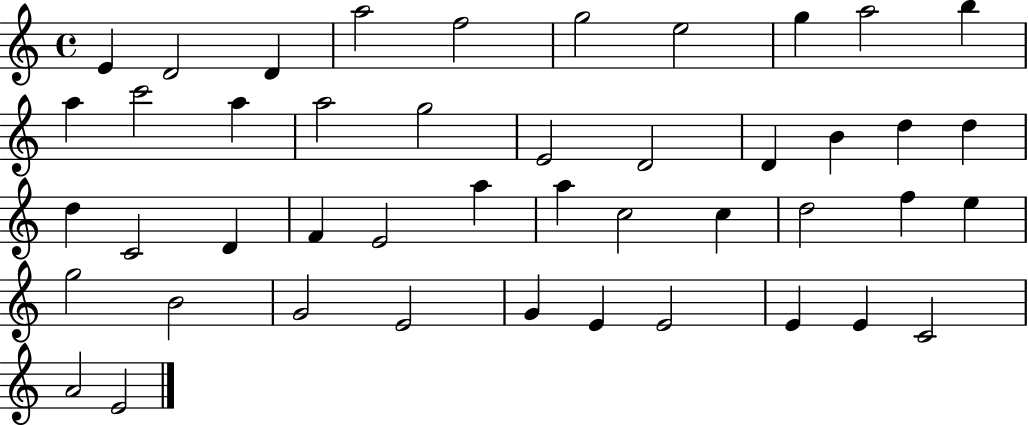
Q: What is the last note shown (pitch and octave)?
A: E4